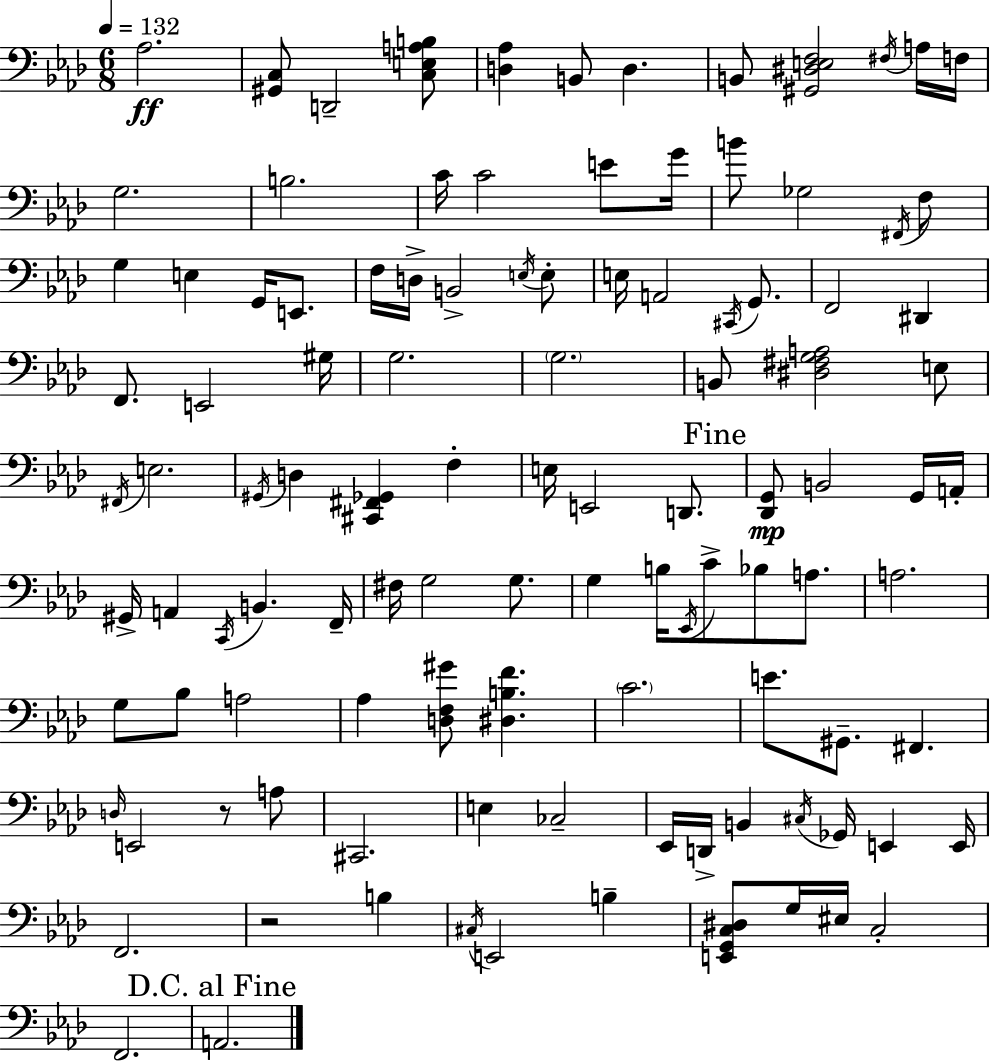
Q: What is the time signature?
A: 6/8